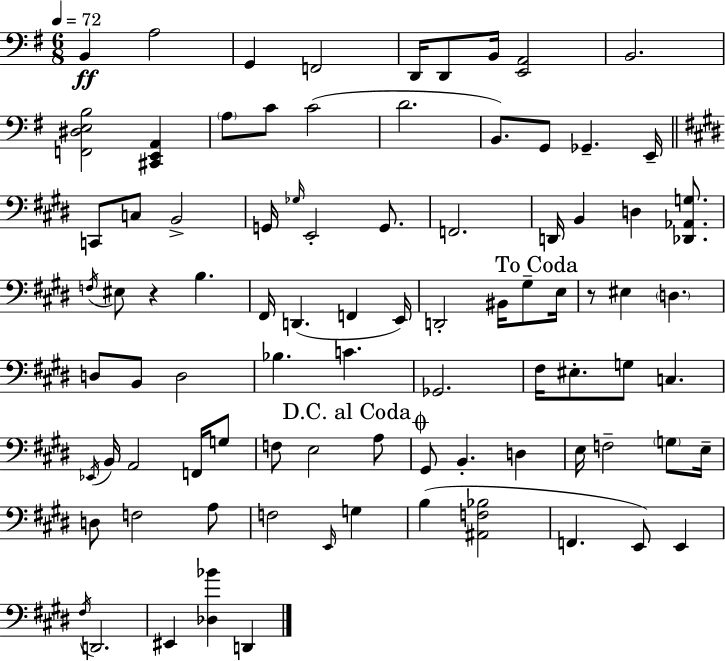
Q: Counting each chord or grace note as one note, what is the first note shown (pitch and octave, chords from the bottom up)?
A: B2